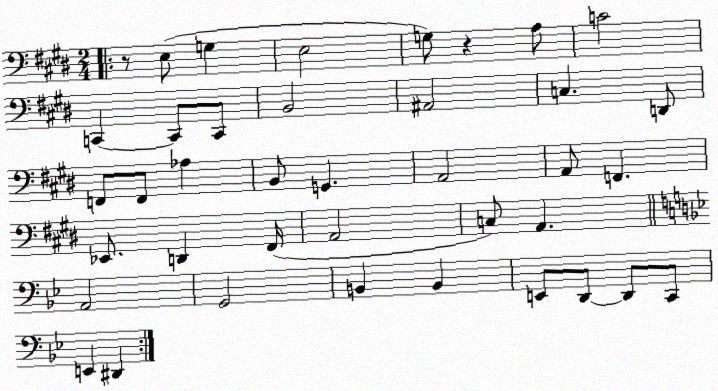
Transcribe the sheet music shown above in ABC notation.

X:1
T:
M:2/4
L:1/8
K:E clef=bass
|: z (E, =G,2 | E,4 | =G,) z2 A, | =C4 |
=C,,2- =C,, =C,, | B,,4 | ^A,,4 | =C,3 =D,, |
=F,, =F,, _A,2 | B,, =G,,3 | A,,4 | A,, =F,,3 |
_E,,3/2 =D,,2 (F,,/2 | A,,4 | =C,) A,,3 ||
K:Bb clef=bass
A,,4 | G,,4 | =B,,2 =B,,2 | =E,, D,,- D,, C,, |
=E,,2 ^D,,2 :|